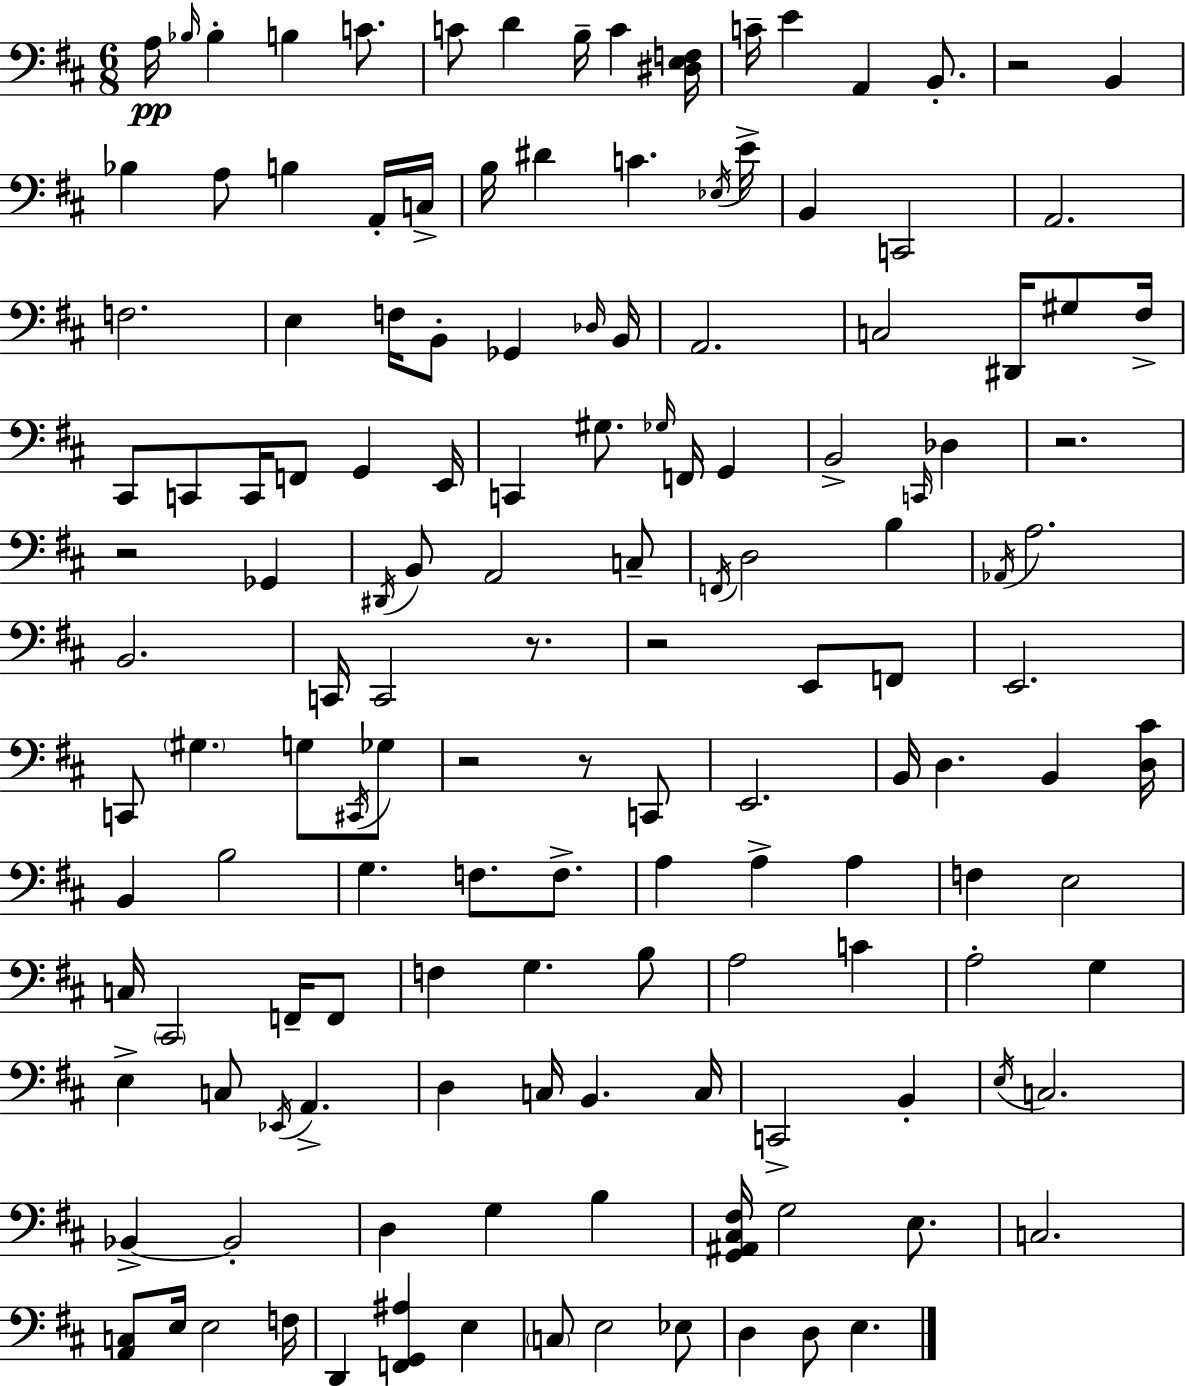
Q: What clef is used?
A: bass